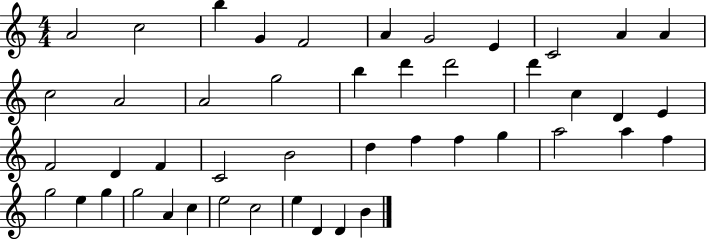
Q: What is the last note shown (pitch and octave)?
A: B4